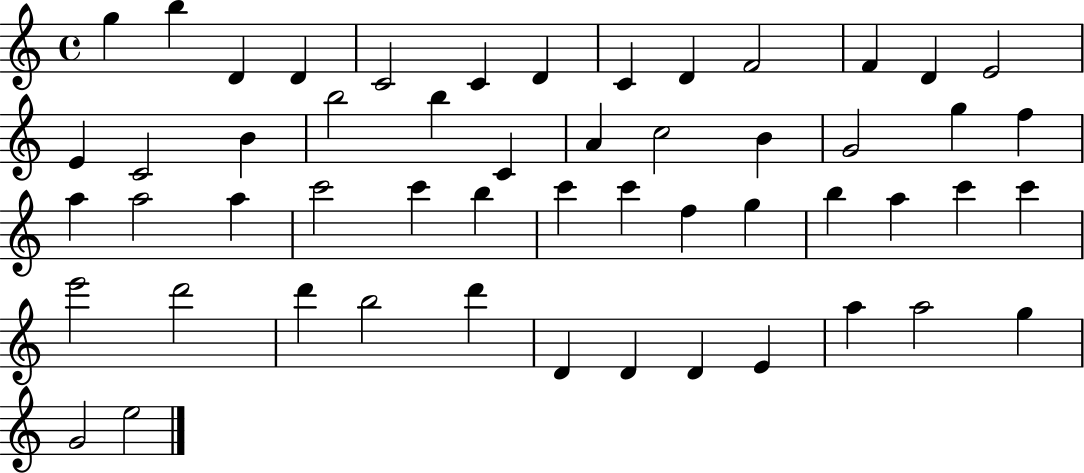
G5/q B5/q D4/q D4/q C4/h C4/q D4/q C4/q D4/q F4/h F4/q D4/q E4/h E4/q C4/h B4/q B5/h B5/q C4/q A4/q C5/h B4/q G4/h G5/q F5/q A5/q A5/h A5/q C6/h C6/q B5/q C6/q C6/q F5/q G5/q B5/q A5/q C6/q C6/q E6/h D6/h D6/q B5/h D6/q D4/q D4/q D4/q E4/q A5/q A5/h G5/q G4/h E5/h